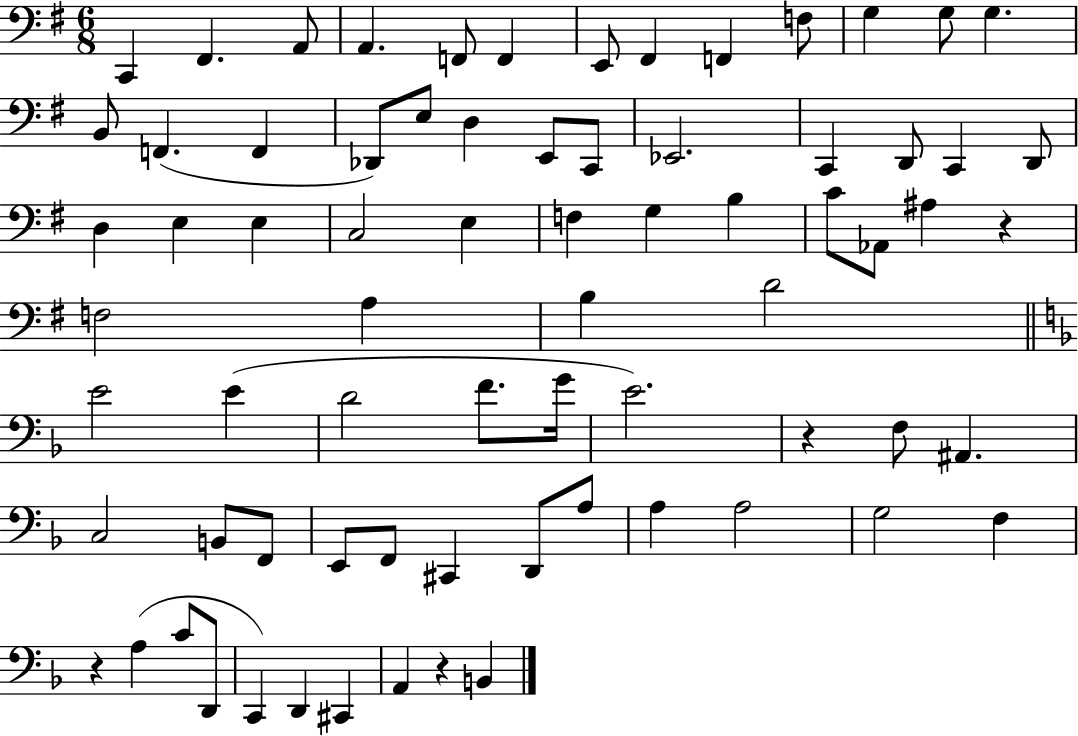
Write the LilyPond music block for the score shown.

{
  \clef bass
  \numericTimeSignature
  \time 6/8
  \key g \major
  c,4 fis,4. a,8 | a,4. f,8 f,4 | e,8 fis,4 f,4 f8 | g4 g8 g4. | \break b,8 f,4.( f,4 | des,8) e8 d4 e,8 c,8 | ees,2. | c,4 d,8 c,4 d,8 | \break d4 e4 e4 | c2 e4 | f4 g4 b4 | c'8 aes,8 ais4 r4 | \break f2 a4 | b4 d'2 | \bar "||" \break \key f \major e'2 e'4( | d'2 f'8. g'16 | e'2.) | r4 f8 ais,4. | \break c2 b,8 f,8 | e,8 f,8 cis,4 d,8 a8 | a4 a2 | g2 f4 | \break r4 a4( c'8 d,8 | c,4) d,4 cis,4 | a,4 r4 b,4 | \bar "|."
}